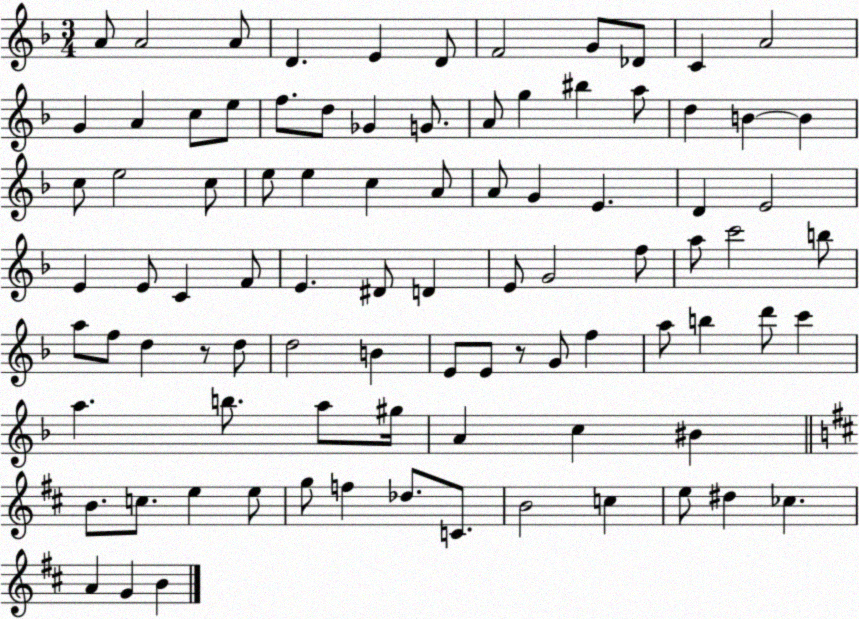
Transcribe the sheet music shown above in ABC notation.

X:1
T:
M:3/4
L:1/8
K:F
A A4 A | D3 E2 D | F4 G _D | C2 A4 |
G2 A2 c e | f3/2 d _G2 =G3/2 | A g2 ^b2 a | d2 =B2- =B2 |
c e4 c | e e2 c2 A | A G2 E3 | D2 E4 |
E2 E C2 F | E3 ^D =D2 | E G4 f | a c'4 =b |
a f d2 z d | d4 =B2 | E E z G f2 | a =b2 d' c'2 |
a3 =b3/2 a ^g/2 | A2 c2 ^B2 ||
K:Bm
B3/2 =c3/2 e2 e | g =f2 _d3/2 =C3/2 | B4 =c2 | e ^d2 _c3 |
A2 G2 B2 |]